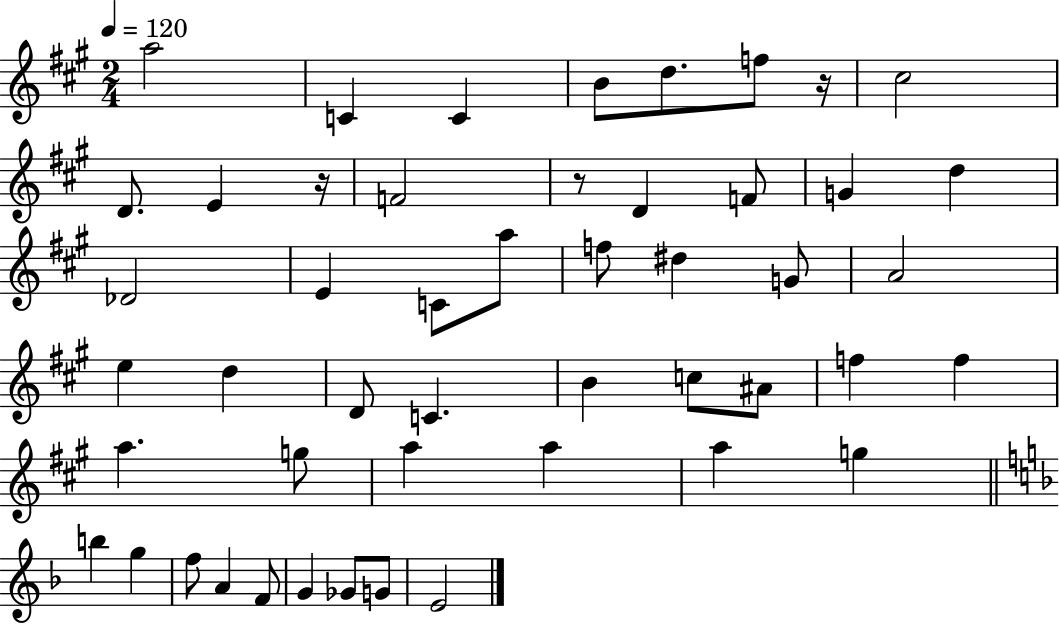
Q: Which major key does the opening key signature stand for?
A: A major